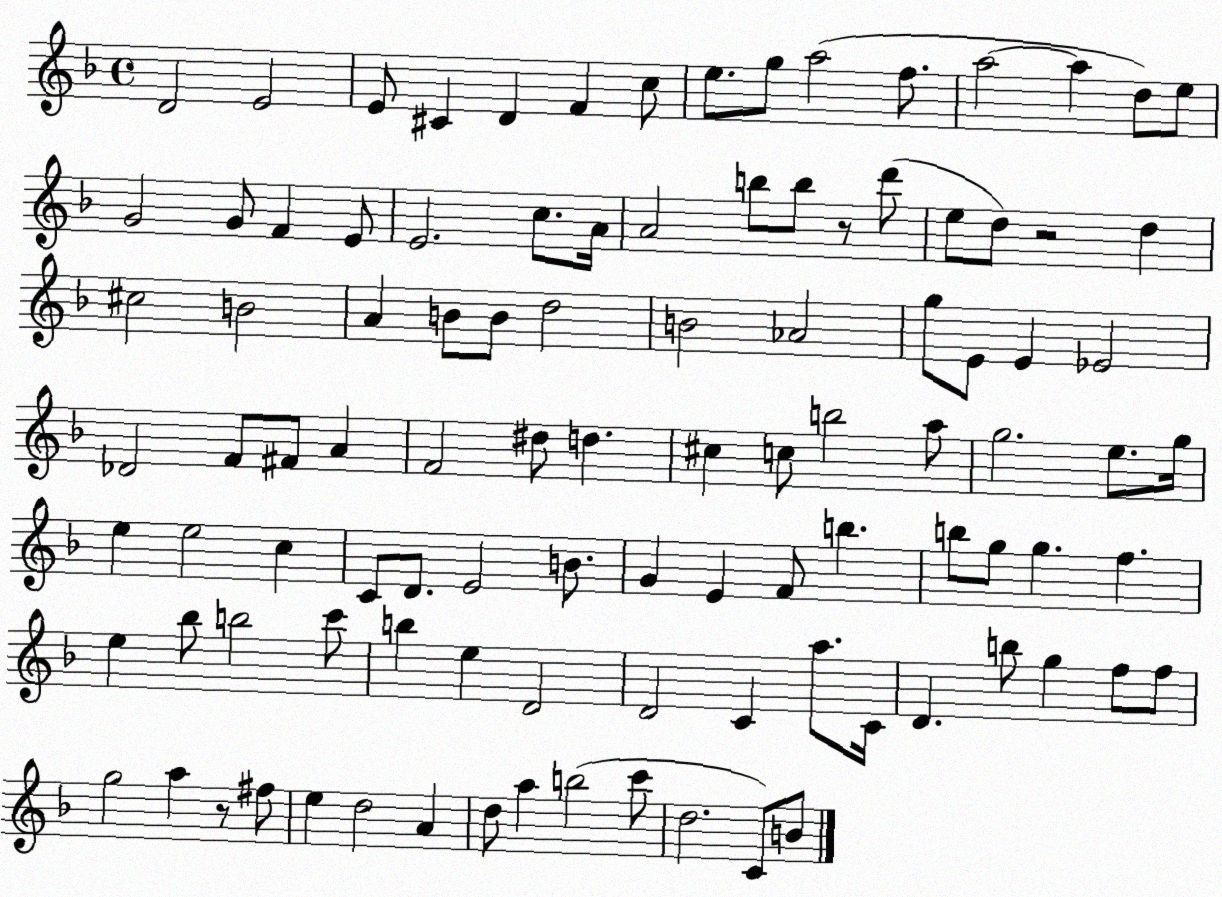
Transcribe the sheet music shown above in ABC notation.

X:1
T:
M:C
L:1/8
K:F
D4 E4 | E ^C2 D2 F2 =c | e3/2 g (a4 f3/2 | a4- a2 d) e |
G4 G F2 E | E6 c3/2 A/2 | A4 =b =b z (d' | e d) z4 d2 |
^c4 =B4 | A2 =B =B d4 | =B4 _A4 | g E E2 _E4 |
_D4 F ^F A2 | F4 ^d =d3 | ^c2 =c =b4 a | g6 e3/2 g/2 |
e2 e4 c2 | C D3/2 E4 =B3/2 | G2 E2 F =b3 | =b g g3 f3 |
e2 b =b4 c' | =b2 e2 D4 | D4 C2 a3/2 C/2 | D3 =b g2 f f |
g4 a2 z ^f | e2 d4 A2 | d a2 (=b4 c' | d6 C) =B |]